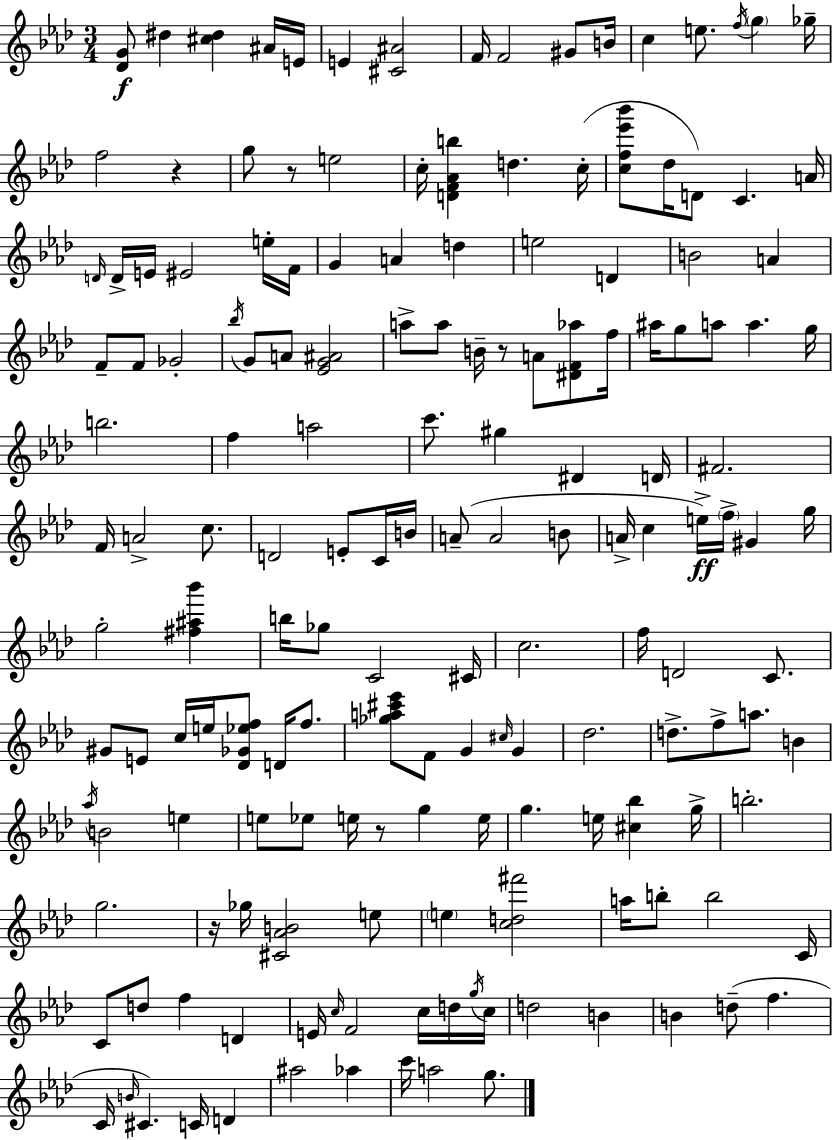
X:1
T:
M:3/4
L:1/8
K:Fm
!f![DG] ^d2 [^c^d]2 ^A/2 =E/2 | =E2 [^C^A]4 | F/2 F4 ^G =B/2 | c2 =e3/2 {/f/2} g2 !tenuto!_g/2 |
f4 z2 | g z =e4 | .c/2 [=DFA=b]2 =d3 (.c/2 | [cfe'b'] d/2 =D) C3 =A/2 |
{=D/2} !accent!=D/2 =E/2 ^E4 .=e/2 F/2 | G2 =A2 =d2 | =e4 =D2 | =B4 =A2 |
!tenuto!F F ._G4 | {/b/2} G =A [EG^A]4 | !accent!=a =a !tenuto!=B/2 z =A [^DF_a] f/2 | ^a/2 g =a =a3 g/2 |
=b6 | f2 =a4 | c'3/2 ^g2 ^D2 =D/2 | ^F6 |
F/2 !accent!=A4 c3/2 | =D4 .=E C/2 =B/2 | (!tenuto!=A =A4 =B | !accent!=A/2 c2 !ff!!accent!=e/2) !accent!f/2 ^G2 =g/2 |
.g4 [^f^ab']2 | =b/2 _g C4 ^C/2 | c6 | f/2 =D4 C3/2 |
^G =E c/2 =e/2 [D_G_ef] =D/2 f3/2 | [_g=a^c'e'] F =G2 {^c/2} =G2 | d6 | !accent!=d3/2 !accent!f =a3/2 =B2 |
{/a/2} =B4 =e2 | =e _e =e/2 z g2 =e/2 | g3 =e/2 [^cb]2 !accent!g/2 | .=b6 |
g6 | z/2 _g/2 [^CA=B]4 =e | =e2 [c=d^f']4 | =a/2 .=b =b4 C/2 |
C =d f2 =D2 | =E/2 {c/2} F4 c/2 =d/2 {/g/2} c/2 | =d4 =B2 | =B2 (!tenuto!=d f3 |
C/2 {=B/2} ^C3) =C/2 =D2 | ^a4 _a2 | c'/2 =a4 g3/2 |]